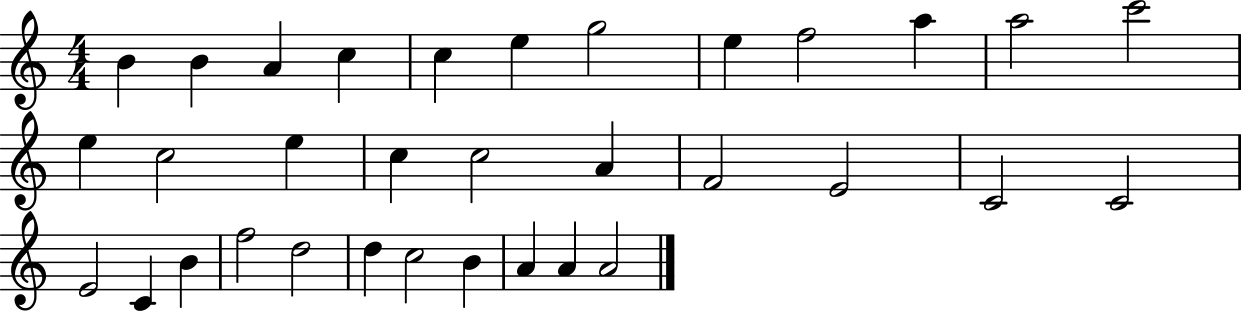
X:1
T:
M:4/4
L:1/8
K:C
B2 B2 A2 c2 | c2 e2 g4 | e2 f4 a2 | a4 c'4 |
e2 c4 e2 | c2 c4 A2 | F4 E4 | C4 C4 |
E4 C2 B2 | f4 d4 | d2 c4 B2 | A2 A2 A4 |]